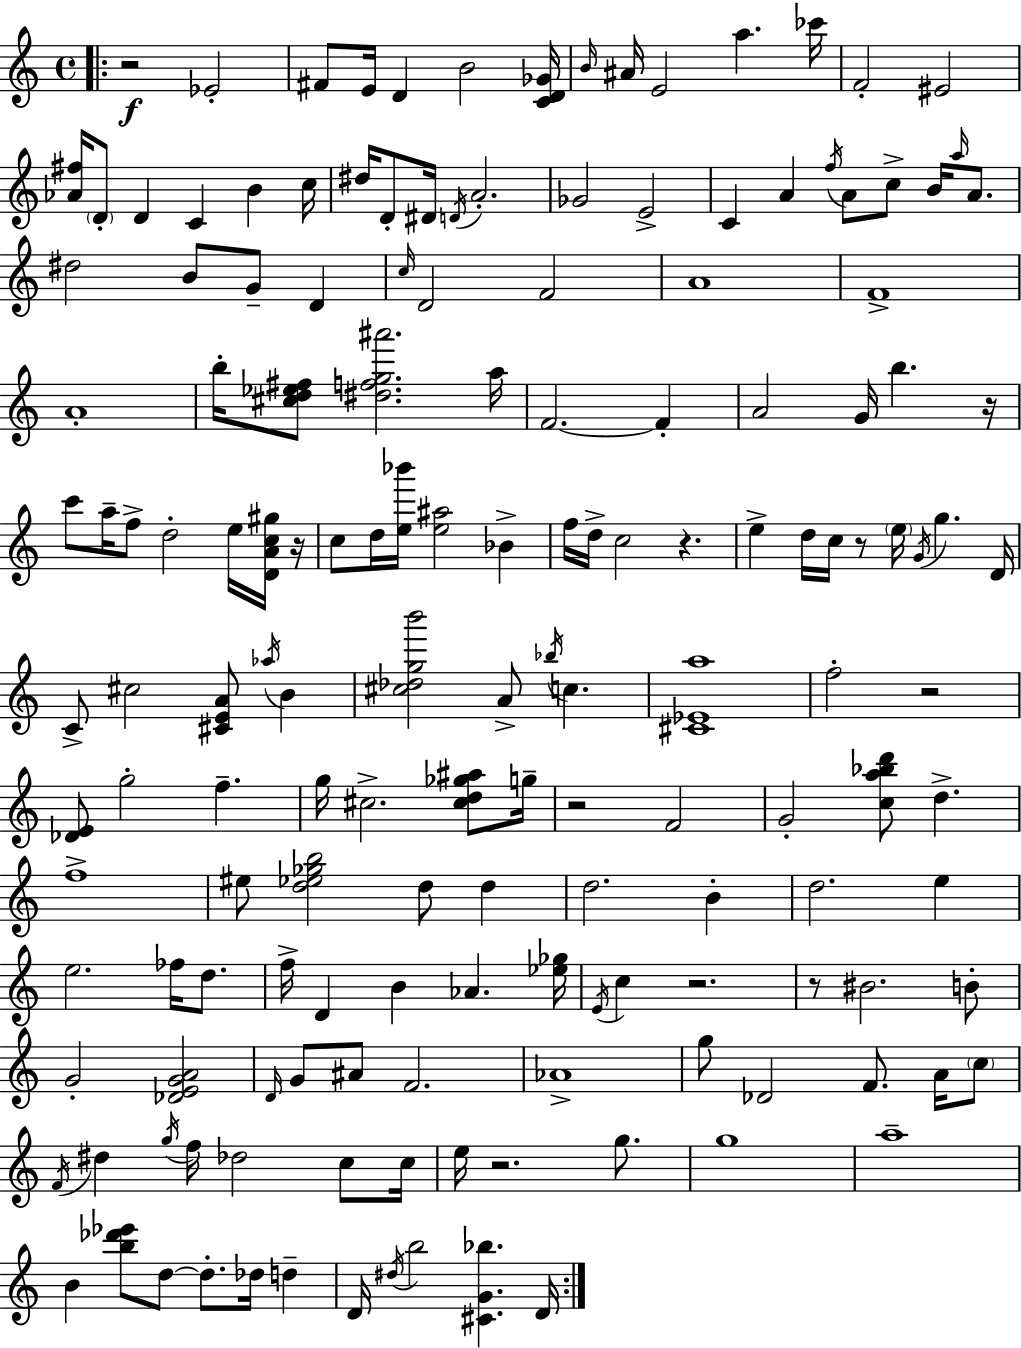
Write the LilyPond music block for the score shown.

{
  \clef treble
  \time 4/4
  \defaultTimeSignature
  \key c \major
  \repeat volta 2 { \bar ".|:" r2\f ees'2-. | fis'8 e'16 d'4 b'2 <c' d' ges'>16 | \grace { b'16 } ais'16 e'2 a''4. ces'''16 | f'2-. eis'2 | \break <aes' fis''>16 \parenthesize d'8-. d'4 c'4 b'4 c''16 | dis''16 d'8-. dis'16 \acciaccatura { d'16 } a'2.-. | ges'2 e'2-> | c'4 a'4 \acciaccatura { f''16 } a'8 c''8-> b'16 \grace { a''16 } a'8. | \break dis''2 b'8 g'8-- d'4 | \grace { c''16 } d'2 f'2 | a'1 | f'1-> | \break a'1-. | b''16-. <cis'' d'' ees'' fis''>8 <dis'' f'' g'' ais'''>2. a''16 | f'2.~ f'4-. | a'2 g'16 b''4. r16 | \break c'''8 a''16-- f''8-> d''2-. e''16 <d' a' c'' gis''>16 r16 | c''8 d''16 <e'' bes'''>16 <e'' ais''>2 bes'4-> | f''16 d''16-> c''2 r4. | e''4-> d''16 c''16 r8 \parenthesize e''16 \acciaccatura { g'16 } g''4. d'16 | \break c'8-> cis''2 <cis' e' a'>8 \acciaccatura { aes''16 } b'4 | <cis'' des'' g'' b'''>2 a'8-> \acciaccatura { bes''16 } c''4. | <cis' ees' a''>1 | f''2-. r2 | \break <des' e'>8 g''2-. f''4.-- | g''16 cis''2.-> <cis'' d'' ges'' ais''>8 g''16-- | r2 f'2 | g'2-. <c'' a'' bes'' d'''>8 d''4.-> | \break f''1-> | eis''8 <d'' ees'' ges'' b''>2 d''8 d''4 | d''2. b'4-. | d''2. e''4 | \break e''2. fes''16 d''8. | f''16-> d'4 b'4 aes'4. <ees'' ges''>16 | \acciaccatura { e'16 } c''4 r2. | r8 bis'2. b'8-. | \break g'2-. <des' e' g' a'>2 | \grace { d'16 } g'8 ais'8 f'2. | aes'1-> | g''8 des'2 f'8. a'16 \parenthesize c''8 | \break \acciaccatura { f'16 } dis''4 \acciaccatura { g''16 } f''16 des''2 c''8 c''16 | e''16 r2. g''8. | g''1 | a''1-- | \break b'4 <b'' des''' ees'''>8 d''8~ d''8.-. des''16 d''4-- | d'16 \acciaccatura { dis''16 } b''2 <cis' g' bes''>4. d'16 | }
}